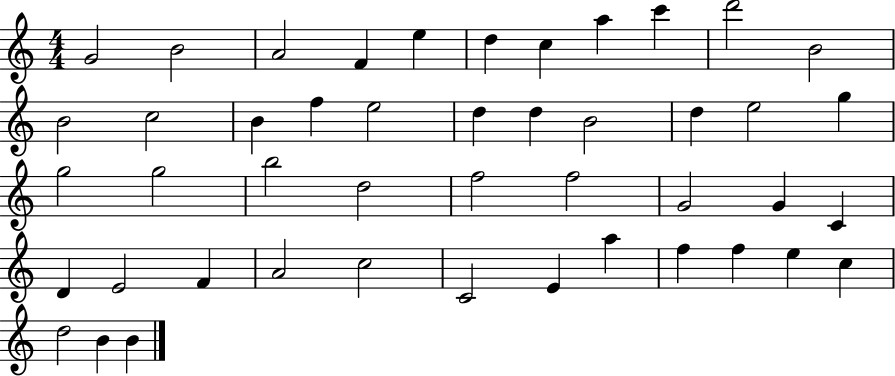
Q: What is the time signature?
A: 4/4